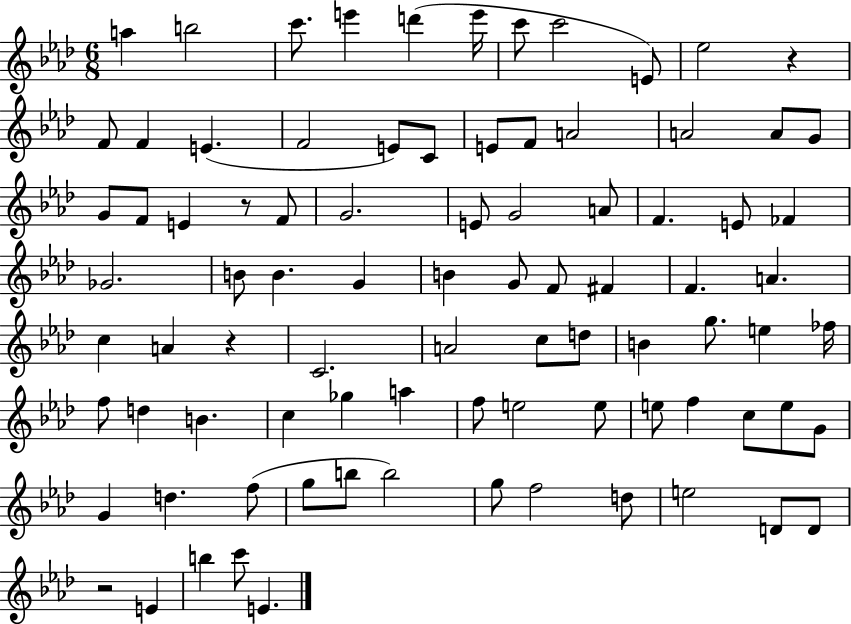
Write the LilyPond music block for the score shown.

{
  \clef treble
  \numericTimeSignature
  \time 6/8
  \key aes \major
  a''4 b''2 | c'''8. e'''4 d'''4( e'''16 | c'''8 c'''2 e'8) | ees''2 r4 | \break f'8 f'4 e'4.( | f'2 e'8) c'8 | e'8 f'8 a'2 | a'2 a'8 g'8 | \break g'8 f'8 e'4 r8 f'8 | g'2. | e'8 g'2 a'8 | f'4. e'8 fes'4 | \break ges'2. | b'8 b'4. g'4 | b'4 g'8 f'8 fis'4 | f'4. a'4. | \break c''4 a'4 r4 | c'2. | a'2 c''8 d''8 | b'4 g''8. e''4 fes''16 | \break f''8 d''4 b'4. | c''4 ges''4 a''4 | f''8 e''2 e''8 | e''8 f''4 c''8 e''8 g'8 | \break g'4 d''4. f''8( | g''8 b''8 b''2) | g''8 f''2 d''8 | e''2 d'8 d'8 | \break r2 e'4 | b''4 c'''8 e'4. | \bar "|."
}